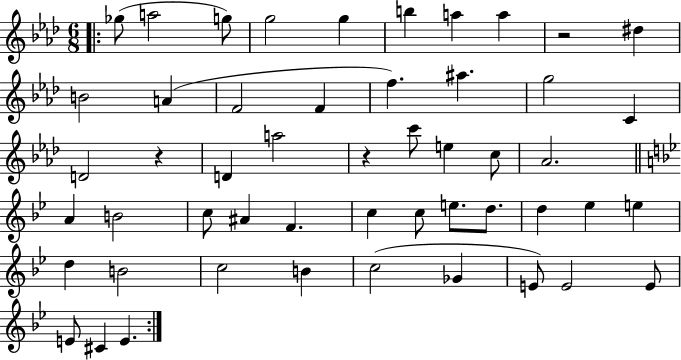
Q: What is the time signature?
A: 6/8